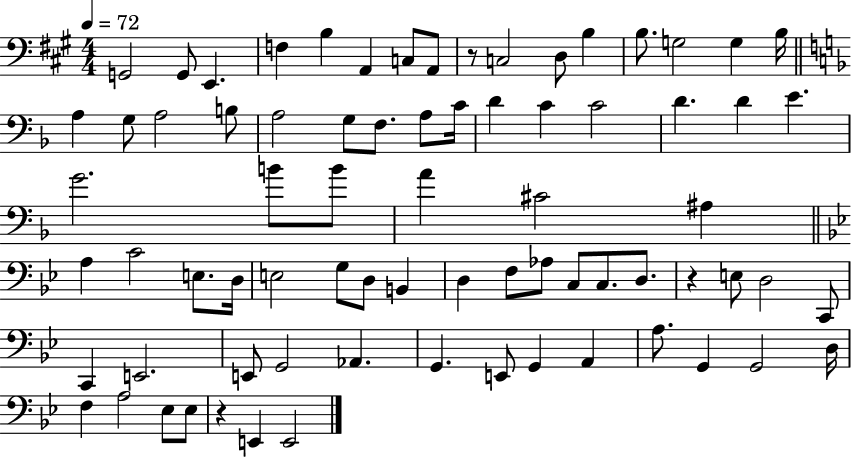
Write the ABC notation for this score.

X:1
T:
M:4/4
L:1/8
Q:1/4=72
K:A clef=bass
=G,,4 =G,, E,,3 | =F,2 B,2 A,,2 =C, A,, | z =C,4 D, B,2 | B,3/2 =G,4 =G,2 B,/2 ||
K:F clef=bass
A,2 G, A,4 =B, | A,4 G, F,3/2 A, C/2 | D2 C2 C4 | D3 D2 E3 |
G6 =B =B | A2 ^C4 ^A,2 ||
K:Gm clef=bass
A,2 C4 =E,3/2 D,/2 | =E,4 G, D, =B,,2 | D,2 F, _A, C, C,3/2 D,3/2 | z2 =E, D,4 C,, |
C,,2 =E,,6 | =E,, G,,4 _A,,3 | G,,3 =E,, G,,2 A,,2 | A,3/2 G,,2 G,,4 D,/2 |
F,2 A,4 E, E, | z2 =E,,2 =E,,4 |]